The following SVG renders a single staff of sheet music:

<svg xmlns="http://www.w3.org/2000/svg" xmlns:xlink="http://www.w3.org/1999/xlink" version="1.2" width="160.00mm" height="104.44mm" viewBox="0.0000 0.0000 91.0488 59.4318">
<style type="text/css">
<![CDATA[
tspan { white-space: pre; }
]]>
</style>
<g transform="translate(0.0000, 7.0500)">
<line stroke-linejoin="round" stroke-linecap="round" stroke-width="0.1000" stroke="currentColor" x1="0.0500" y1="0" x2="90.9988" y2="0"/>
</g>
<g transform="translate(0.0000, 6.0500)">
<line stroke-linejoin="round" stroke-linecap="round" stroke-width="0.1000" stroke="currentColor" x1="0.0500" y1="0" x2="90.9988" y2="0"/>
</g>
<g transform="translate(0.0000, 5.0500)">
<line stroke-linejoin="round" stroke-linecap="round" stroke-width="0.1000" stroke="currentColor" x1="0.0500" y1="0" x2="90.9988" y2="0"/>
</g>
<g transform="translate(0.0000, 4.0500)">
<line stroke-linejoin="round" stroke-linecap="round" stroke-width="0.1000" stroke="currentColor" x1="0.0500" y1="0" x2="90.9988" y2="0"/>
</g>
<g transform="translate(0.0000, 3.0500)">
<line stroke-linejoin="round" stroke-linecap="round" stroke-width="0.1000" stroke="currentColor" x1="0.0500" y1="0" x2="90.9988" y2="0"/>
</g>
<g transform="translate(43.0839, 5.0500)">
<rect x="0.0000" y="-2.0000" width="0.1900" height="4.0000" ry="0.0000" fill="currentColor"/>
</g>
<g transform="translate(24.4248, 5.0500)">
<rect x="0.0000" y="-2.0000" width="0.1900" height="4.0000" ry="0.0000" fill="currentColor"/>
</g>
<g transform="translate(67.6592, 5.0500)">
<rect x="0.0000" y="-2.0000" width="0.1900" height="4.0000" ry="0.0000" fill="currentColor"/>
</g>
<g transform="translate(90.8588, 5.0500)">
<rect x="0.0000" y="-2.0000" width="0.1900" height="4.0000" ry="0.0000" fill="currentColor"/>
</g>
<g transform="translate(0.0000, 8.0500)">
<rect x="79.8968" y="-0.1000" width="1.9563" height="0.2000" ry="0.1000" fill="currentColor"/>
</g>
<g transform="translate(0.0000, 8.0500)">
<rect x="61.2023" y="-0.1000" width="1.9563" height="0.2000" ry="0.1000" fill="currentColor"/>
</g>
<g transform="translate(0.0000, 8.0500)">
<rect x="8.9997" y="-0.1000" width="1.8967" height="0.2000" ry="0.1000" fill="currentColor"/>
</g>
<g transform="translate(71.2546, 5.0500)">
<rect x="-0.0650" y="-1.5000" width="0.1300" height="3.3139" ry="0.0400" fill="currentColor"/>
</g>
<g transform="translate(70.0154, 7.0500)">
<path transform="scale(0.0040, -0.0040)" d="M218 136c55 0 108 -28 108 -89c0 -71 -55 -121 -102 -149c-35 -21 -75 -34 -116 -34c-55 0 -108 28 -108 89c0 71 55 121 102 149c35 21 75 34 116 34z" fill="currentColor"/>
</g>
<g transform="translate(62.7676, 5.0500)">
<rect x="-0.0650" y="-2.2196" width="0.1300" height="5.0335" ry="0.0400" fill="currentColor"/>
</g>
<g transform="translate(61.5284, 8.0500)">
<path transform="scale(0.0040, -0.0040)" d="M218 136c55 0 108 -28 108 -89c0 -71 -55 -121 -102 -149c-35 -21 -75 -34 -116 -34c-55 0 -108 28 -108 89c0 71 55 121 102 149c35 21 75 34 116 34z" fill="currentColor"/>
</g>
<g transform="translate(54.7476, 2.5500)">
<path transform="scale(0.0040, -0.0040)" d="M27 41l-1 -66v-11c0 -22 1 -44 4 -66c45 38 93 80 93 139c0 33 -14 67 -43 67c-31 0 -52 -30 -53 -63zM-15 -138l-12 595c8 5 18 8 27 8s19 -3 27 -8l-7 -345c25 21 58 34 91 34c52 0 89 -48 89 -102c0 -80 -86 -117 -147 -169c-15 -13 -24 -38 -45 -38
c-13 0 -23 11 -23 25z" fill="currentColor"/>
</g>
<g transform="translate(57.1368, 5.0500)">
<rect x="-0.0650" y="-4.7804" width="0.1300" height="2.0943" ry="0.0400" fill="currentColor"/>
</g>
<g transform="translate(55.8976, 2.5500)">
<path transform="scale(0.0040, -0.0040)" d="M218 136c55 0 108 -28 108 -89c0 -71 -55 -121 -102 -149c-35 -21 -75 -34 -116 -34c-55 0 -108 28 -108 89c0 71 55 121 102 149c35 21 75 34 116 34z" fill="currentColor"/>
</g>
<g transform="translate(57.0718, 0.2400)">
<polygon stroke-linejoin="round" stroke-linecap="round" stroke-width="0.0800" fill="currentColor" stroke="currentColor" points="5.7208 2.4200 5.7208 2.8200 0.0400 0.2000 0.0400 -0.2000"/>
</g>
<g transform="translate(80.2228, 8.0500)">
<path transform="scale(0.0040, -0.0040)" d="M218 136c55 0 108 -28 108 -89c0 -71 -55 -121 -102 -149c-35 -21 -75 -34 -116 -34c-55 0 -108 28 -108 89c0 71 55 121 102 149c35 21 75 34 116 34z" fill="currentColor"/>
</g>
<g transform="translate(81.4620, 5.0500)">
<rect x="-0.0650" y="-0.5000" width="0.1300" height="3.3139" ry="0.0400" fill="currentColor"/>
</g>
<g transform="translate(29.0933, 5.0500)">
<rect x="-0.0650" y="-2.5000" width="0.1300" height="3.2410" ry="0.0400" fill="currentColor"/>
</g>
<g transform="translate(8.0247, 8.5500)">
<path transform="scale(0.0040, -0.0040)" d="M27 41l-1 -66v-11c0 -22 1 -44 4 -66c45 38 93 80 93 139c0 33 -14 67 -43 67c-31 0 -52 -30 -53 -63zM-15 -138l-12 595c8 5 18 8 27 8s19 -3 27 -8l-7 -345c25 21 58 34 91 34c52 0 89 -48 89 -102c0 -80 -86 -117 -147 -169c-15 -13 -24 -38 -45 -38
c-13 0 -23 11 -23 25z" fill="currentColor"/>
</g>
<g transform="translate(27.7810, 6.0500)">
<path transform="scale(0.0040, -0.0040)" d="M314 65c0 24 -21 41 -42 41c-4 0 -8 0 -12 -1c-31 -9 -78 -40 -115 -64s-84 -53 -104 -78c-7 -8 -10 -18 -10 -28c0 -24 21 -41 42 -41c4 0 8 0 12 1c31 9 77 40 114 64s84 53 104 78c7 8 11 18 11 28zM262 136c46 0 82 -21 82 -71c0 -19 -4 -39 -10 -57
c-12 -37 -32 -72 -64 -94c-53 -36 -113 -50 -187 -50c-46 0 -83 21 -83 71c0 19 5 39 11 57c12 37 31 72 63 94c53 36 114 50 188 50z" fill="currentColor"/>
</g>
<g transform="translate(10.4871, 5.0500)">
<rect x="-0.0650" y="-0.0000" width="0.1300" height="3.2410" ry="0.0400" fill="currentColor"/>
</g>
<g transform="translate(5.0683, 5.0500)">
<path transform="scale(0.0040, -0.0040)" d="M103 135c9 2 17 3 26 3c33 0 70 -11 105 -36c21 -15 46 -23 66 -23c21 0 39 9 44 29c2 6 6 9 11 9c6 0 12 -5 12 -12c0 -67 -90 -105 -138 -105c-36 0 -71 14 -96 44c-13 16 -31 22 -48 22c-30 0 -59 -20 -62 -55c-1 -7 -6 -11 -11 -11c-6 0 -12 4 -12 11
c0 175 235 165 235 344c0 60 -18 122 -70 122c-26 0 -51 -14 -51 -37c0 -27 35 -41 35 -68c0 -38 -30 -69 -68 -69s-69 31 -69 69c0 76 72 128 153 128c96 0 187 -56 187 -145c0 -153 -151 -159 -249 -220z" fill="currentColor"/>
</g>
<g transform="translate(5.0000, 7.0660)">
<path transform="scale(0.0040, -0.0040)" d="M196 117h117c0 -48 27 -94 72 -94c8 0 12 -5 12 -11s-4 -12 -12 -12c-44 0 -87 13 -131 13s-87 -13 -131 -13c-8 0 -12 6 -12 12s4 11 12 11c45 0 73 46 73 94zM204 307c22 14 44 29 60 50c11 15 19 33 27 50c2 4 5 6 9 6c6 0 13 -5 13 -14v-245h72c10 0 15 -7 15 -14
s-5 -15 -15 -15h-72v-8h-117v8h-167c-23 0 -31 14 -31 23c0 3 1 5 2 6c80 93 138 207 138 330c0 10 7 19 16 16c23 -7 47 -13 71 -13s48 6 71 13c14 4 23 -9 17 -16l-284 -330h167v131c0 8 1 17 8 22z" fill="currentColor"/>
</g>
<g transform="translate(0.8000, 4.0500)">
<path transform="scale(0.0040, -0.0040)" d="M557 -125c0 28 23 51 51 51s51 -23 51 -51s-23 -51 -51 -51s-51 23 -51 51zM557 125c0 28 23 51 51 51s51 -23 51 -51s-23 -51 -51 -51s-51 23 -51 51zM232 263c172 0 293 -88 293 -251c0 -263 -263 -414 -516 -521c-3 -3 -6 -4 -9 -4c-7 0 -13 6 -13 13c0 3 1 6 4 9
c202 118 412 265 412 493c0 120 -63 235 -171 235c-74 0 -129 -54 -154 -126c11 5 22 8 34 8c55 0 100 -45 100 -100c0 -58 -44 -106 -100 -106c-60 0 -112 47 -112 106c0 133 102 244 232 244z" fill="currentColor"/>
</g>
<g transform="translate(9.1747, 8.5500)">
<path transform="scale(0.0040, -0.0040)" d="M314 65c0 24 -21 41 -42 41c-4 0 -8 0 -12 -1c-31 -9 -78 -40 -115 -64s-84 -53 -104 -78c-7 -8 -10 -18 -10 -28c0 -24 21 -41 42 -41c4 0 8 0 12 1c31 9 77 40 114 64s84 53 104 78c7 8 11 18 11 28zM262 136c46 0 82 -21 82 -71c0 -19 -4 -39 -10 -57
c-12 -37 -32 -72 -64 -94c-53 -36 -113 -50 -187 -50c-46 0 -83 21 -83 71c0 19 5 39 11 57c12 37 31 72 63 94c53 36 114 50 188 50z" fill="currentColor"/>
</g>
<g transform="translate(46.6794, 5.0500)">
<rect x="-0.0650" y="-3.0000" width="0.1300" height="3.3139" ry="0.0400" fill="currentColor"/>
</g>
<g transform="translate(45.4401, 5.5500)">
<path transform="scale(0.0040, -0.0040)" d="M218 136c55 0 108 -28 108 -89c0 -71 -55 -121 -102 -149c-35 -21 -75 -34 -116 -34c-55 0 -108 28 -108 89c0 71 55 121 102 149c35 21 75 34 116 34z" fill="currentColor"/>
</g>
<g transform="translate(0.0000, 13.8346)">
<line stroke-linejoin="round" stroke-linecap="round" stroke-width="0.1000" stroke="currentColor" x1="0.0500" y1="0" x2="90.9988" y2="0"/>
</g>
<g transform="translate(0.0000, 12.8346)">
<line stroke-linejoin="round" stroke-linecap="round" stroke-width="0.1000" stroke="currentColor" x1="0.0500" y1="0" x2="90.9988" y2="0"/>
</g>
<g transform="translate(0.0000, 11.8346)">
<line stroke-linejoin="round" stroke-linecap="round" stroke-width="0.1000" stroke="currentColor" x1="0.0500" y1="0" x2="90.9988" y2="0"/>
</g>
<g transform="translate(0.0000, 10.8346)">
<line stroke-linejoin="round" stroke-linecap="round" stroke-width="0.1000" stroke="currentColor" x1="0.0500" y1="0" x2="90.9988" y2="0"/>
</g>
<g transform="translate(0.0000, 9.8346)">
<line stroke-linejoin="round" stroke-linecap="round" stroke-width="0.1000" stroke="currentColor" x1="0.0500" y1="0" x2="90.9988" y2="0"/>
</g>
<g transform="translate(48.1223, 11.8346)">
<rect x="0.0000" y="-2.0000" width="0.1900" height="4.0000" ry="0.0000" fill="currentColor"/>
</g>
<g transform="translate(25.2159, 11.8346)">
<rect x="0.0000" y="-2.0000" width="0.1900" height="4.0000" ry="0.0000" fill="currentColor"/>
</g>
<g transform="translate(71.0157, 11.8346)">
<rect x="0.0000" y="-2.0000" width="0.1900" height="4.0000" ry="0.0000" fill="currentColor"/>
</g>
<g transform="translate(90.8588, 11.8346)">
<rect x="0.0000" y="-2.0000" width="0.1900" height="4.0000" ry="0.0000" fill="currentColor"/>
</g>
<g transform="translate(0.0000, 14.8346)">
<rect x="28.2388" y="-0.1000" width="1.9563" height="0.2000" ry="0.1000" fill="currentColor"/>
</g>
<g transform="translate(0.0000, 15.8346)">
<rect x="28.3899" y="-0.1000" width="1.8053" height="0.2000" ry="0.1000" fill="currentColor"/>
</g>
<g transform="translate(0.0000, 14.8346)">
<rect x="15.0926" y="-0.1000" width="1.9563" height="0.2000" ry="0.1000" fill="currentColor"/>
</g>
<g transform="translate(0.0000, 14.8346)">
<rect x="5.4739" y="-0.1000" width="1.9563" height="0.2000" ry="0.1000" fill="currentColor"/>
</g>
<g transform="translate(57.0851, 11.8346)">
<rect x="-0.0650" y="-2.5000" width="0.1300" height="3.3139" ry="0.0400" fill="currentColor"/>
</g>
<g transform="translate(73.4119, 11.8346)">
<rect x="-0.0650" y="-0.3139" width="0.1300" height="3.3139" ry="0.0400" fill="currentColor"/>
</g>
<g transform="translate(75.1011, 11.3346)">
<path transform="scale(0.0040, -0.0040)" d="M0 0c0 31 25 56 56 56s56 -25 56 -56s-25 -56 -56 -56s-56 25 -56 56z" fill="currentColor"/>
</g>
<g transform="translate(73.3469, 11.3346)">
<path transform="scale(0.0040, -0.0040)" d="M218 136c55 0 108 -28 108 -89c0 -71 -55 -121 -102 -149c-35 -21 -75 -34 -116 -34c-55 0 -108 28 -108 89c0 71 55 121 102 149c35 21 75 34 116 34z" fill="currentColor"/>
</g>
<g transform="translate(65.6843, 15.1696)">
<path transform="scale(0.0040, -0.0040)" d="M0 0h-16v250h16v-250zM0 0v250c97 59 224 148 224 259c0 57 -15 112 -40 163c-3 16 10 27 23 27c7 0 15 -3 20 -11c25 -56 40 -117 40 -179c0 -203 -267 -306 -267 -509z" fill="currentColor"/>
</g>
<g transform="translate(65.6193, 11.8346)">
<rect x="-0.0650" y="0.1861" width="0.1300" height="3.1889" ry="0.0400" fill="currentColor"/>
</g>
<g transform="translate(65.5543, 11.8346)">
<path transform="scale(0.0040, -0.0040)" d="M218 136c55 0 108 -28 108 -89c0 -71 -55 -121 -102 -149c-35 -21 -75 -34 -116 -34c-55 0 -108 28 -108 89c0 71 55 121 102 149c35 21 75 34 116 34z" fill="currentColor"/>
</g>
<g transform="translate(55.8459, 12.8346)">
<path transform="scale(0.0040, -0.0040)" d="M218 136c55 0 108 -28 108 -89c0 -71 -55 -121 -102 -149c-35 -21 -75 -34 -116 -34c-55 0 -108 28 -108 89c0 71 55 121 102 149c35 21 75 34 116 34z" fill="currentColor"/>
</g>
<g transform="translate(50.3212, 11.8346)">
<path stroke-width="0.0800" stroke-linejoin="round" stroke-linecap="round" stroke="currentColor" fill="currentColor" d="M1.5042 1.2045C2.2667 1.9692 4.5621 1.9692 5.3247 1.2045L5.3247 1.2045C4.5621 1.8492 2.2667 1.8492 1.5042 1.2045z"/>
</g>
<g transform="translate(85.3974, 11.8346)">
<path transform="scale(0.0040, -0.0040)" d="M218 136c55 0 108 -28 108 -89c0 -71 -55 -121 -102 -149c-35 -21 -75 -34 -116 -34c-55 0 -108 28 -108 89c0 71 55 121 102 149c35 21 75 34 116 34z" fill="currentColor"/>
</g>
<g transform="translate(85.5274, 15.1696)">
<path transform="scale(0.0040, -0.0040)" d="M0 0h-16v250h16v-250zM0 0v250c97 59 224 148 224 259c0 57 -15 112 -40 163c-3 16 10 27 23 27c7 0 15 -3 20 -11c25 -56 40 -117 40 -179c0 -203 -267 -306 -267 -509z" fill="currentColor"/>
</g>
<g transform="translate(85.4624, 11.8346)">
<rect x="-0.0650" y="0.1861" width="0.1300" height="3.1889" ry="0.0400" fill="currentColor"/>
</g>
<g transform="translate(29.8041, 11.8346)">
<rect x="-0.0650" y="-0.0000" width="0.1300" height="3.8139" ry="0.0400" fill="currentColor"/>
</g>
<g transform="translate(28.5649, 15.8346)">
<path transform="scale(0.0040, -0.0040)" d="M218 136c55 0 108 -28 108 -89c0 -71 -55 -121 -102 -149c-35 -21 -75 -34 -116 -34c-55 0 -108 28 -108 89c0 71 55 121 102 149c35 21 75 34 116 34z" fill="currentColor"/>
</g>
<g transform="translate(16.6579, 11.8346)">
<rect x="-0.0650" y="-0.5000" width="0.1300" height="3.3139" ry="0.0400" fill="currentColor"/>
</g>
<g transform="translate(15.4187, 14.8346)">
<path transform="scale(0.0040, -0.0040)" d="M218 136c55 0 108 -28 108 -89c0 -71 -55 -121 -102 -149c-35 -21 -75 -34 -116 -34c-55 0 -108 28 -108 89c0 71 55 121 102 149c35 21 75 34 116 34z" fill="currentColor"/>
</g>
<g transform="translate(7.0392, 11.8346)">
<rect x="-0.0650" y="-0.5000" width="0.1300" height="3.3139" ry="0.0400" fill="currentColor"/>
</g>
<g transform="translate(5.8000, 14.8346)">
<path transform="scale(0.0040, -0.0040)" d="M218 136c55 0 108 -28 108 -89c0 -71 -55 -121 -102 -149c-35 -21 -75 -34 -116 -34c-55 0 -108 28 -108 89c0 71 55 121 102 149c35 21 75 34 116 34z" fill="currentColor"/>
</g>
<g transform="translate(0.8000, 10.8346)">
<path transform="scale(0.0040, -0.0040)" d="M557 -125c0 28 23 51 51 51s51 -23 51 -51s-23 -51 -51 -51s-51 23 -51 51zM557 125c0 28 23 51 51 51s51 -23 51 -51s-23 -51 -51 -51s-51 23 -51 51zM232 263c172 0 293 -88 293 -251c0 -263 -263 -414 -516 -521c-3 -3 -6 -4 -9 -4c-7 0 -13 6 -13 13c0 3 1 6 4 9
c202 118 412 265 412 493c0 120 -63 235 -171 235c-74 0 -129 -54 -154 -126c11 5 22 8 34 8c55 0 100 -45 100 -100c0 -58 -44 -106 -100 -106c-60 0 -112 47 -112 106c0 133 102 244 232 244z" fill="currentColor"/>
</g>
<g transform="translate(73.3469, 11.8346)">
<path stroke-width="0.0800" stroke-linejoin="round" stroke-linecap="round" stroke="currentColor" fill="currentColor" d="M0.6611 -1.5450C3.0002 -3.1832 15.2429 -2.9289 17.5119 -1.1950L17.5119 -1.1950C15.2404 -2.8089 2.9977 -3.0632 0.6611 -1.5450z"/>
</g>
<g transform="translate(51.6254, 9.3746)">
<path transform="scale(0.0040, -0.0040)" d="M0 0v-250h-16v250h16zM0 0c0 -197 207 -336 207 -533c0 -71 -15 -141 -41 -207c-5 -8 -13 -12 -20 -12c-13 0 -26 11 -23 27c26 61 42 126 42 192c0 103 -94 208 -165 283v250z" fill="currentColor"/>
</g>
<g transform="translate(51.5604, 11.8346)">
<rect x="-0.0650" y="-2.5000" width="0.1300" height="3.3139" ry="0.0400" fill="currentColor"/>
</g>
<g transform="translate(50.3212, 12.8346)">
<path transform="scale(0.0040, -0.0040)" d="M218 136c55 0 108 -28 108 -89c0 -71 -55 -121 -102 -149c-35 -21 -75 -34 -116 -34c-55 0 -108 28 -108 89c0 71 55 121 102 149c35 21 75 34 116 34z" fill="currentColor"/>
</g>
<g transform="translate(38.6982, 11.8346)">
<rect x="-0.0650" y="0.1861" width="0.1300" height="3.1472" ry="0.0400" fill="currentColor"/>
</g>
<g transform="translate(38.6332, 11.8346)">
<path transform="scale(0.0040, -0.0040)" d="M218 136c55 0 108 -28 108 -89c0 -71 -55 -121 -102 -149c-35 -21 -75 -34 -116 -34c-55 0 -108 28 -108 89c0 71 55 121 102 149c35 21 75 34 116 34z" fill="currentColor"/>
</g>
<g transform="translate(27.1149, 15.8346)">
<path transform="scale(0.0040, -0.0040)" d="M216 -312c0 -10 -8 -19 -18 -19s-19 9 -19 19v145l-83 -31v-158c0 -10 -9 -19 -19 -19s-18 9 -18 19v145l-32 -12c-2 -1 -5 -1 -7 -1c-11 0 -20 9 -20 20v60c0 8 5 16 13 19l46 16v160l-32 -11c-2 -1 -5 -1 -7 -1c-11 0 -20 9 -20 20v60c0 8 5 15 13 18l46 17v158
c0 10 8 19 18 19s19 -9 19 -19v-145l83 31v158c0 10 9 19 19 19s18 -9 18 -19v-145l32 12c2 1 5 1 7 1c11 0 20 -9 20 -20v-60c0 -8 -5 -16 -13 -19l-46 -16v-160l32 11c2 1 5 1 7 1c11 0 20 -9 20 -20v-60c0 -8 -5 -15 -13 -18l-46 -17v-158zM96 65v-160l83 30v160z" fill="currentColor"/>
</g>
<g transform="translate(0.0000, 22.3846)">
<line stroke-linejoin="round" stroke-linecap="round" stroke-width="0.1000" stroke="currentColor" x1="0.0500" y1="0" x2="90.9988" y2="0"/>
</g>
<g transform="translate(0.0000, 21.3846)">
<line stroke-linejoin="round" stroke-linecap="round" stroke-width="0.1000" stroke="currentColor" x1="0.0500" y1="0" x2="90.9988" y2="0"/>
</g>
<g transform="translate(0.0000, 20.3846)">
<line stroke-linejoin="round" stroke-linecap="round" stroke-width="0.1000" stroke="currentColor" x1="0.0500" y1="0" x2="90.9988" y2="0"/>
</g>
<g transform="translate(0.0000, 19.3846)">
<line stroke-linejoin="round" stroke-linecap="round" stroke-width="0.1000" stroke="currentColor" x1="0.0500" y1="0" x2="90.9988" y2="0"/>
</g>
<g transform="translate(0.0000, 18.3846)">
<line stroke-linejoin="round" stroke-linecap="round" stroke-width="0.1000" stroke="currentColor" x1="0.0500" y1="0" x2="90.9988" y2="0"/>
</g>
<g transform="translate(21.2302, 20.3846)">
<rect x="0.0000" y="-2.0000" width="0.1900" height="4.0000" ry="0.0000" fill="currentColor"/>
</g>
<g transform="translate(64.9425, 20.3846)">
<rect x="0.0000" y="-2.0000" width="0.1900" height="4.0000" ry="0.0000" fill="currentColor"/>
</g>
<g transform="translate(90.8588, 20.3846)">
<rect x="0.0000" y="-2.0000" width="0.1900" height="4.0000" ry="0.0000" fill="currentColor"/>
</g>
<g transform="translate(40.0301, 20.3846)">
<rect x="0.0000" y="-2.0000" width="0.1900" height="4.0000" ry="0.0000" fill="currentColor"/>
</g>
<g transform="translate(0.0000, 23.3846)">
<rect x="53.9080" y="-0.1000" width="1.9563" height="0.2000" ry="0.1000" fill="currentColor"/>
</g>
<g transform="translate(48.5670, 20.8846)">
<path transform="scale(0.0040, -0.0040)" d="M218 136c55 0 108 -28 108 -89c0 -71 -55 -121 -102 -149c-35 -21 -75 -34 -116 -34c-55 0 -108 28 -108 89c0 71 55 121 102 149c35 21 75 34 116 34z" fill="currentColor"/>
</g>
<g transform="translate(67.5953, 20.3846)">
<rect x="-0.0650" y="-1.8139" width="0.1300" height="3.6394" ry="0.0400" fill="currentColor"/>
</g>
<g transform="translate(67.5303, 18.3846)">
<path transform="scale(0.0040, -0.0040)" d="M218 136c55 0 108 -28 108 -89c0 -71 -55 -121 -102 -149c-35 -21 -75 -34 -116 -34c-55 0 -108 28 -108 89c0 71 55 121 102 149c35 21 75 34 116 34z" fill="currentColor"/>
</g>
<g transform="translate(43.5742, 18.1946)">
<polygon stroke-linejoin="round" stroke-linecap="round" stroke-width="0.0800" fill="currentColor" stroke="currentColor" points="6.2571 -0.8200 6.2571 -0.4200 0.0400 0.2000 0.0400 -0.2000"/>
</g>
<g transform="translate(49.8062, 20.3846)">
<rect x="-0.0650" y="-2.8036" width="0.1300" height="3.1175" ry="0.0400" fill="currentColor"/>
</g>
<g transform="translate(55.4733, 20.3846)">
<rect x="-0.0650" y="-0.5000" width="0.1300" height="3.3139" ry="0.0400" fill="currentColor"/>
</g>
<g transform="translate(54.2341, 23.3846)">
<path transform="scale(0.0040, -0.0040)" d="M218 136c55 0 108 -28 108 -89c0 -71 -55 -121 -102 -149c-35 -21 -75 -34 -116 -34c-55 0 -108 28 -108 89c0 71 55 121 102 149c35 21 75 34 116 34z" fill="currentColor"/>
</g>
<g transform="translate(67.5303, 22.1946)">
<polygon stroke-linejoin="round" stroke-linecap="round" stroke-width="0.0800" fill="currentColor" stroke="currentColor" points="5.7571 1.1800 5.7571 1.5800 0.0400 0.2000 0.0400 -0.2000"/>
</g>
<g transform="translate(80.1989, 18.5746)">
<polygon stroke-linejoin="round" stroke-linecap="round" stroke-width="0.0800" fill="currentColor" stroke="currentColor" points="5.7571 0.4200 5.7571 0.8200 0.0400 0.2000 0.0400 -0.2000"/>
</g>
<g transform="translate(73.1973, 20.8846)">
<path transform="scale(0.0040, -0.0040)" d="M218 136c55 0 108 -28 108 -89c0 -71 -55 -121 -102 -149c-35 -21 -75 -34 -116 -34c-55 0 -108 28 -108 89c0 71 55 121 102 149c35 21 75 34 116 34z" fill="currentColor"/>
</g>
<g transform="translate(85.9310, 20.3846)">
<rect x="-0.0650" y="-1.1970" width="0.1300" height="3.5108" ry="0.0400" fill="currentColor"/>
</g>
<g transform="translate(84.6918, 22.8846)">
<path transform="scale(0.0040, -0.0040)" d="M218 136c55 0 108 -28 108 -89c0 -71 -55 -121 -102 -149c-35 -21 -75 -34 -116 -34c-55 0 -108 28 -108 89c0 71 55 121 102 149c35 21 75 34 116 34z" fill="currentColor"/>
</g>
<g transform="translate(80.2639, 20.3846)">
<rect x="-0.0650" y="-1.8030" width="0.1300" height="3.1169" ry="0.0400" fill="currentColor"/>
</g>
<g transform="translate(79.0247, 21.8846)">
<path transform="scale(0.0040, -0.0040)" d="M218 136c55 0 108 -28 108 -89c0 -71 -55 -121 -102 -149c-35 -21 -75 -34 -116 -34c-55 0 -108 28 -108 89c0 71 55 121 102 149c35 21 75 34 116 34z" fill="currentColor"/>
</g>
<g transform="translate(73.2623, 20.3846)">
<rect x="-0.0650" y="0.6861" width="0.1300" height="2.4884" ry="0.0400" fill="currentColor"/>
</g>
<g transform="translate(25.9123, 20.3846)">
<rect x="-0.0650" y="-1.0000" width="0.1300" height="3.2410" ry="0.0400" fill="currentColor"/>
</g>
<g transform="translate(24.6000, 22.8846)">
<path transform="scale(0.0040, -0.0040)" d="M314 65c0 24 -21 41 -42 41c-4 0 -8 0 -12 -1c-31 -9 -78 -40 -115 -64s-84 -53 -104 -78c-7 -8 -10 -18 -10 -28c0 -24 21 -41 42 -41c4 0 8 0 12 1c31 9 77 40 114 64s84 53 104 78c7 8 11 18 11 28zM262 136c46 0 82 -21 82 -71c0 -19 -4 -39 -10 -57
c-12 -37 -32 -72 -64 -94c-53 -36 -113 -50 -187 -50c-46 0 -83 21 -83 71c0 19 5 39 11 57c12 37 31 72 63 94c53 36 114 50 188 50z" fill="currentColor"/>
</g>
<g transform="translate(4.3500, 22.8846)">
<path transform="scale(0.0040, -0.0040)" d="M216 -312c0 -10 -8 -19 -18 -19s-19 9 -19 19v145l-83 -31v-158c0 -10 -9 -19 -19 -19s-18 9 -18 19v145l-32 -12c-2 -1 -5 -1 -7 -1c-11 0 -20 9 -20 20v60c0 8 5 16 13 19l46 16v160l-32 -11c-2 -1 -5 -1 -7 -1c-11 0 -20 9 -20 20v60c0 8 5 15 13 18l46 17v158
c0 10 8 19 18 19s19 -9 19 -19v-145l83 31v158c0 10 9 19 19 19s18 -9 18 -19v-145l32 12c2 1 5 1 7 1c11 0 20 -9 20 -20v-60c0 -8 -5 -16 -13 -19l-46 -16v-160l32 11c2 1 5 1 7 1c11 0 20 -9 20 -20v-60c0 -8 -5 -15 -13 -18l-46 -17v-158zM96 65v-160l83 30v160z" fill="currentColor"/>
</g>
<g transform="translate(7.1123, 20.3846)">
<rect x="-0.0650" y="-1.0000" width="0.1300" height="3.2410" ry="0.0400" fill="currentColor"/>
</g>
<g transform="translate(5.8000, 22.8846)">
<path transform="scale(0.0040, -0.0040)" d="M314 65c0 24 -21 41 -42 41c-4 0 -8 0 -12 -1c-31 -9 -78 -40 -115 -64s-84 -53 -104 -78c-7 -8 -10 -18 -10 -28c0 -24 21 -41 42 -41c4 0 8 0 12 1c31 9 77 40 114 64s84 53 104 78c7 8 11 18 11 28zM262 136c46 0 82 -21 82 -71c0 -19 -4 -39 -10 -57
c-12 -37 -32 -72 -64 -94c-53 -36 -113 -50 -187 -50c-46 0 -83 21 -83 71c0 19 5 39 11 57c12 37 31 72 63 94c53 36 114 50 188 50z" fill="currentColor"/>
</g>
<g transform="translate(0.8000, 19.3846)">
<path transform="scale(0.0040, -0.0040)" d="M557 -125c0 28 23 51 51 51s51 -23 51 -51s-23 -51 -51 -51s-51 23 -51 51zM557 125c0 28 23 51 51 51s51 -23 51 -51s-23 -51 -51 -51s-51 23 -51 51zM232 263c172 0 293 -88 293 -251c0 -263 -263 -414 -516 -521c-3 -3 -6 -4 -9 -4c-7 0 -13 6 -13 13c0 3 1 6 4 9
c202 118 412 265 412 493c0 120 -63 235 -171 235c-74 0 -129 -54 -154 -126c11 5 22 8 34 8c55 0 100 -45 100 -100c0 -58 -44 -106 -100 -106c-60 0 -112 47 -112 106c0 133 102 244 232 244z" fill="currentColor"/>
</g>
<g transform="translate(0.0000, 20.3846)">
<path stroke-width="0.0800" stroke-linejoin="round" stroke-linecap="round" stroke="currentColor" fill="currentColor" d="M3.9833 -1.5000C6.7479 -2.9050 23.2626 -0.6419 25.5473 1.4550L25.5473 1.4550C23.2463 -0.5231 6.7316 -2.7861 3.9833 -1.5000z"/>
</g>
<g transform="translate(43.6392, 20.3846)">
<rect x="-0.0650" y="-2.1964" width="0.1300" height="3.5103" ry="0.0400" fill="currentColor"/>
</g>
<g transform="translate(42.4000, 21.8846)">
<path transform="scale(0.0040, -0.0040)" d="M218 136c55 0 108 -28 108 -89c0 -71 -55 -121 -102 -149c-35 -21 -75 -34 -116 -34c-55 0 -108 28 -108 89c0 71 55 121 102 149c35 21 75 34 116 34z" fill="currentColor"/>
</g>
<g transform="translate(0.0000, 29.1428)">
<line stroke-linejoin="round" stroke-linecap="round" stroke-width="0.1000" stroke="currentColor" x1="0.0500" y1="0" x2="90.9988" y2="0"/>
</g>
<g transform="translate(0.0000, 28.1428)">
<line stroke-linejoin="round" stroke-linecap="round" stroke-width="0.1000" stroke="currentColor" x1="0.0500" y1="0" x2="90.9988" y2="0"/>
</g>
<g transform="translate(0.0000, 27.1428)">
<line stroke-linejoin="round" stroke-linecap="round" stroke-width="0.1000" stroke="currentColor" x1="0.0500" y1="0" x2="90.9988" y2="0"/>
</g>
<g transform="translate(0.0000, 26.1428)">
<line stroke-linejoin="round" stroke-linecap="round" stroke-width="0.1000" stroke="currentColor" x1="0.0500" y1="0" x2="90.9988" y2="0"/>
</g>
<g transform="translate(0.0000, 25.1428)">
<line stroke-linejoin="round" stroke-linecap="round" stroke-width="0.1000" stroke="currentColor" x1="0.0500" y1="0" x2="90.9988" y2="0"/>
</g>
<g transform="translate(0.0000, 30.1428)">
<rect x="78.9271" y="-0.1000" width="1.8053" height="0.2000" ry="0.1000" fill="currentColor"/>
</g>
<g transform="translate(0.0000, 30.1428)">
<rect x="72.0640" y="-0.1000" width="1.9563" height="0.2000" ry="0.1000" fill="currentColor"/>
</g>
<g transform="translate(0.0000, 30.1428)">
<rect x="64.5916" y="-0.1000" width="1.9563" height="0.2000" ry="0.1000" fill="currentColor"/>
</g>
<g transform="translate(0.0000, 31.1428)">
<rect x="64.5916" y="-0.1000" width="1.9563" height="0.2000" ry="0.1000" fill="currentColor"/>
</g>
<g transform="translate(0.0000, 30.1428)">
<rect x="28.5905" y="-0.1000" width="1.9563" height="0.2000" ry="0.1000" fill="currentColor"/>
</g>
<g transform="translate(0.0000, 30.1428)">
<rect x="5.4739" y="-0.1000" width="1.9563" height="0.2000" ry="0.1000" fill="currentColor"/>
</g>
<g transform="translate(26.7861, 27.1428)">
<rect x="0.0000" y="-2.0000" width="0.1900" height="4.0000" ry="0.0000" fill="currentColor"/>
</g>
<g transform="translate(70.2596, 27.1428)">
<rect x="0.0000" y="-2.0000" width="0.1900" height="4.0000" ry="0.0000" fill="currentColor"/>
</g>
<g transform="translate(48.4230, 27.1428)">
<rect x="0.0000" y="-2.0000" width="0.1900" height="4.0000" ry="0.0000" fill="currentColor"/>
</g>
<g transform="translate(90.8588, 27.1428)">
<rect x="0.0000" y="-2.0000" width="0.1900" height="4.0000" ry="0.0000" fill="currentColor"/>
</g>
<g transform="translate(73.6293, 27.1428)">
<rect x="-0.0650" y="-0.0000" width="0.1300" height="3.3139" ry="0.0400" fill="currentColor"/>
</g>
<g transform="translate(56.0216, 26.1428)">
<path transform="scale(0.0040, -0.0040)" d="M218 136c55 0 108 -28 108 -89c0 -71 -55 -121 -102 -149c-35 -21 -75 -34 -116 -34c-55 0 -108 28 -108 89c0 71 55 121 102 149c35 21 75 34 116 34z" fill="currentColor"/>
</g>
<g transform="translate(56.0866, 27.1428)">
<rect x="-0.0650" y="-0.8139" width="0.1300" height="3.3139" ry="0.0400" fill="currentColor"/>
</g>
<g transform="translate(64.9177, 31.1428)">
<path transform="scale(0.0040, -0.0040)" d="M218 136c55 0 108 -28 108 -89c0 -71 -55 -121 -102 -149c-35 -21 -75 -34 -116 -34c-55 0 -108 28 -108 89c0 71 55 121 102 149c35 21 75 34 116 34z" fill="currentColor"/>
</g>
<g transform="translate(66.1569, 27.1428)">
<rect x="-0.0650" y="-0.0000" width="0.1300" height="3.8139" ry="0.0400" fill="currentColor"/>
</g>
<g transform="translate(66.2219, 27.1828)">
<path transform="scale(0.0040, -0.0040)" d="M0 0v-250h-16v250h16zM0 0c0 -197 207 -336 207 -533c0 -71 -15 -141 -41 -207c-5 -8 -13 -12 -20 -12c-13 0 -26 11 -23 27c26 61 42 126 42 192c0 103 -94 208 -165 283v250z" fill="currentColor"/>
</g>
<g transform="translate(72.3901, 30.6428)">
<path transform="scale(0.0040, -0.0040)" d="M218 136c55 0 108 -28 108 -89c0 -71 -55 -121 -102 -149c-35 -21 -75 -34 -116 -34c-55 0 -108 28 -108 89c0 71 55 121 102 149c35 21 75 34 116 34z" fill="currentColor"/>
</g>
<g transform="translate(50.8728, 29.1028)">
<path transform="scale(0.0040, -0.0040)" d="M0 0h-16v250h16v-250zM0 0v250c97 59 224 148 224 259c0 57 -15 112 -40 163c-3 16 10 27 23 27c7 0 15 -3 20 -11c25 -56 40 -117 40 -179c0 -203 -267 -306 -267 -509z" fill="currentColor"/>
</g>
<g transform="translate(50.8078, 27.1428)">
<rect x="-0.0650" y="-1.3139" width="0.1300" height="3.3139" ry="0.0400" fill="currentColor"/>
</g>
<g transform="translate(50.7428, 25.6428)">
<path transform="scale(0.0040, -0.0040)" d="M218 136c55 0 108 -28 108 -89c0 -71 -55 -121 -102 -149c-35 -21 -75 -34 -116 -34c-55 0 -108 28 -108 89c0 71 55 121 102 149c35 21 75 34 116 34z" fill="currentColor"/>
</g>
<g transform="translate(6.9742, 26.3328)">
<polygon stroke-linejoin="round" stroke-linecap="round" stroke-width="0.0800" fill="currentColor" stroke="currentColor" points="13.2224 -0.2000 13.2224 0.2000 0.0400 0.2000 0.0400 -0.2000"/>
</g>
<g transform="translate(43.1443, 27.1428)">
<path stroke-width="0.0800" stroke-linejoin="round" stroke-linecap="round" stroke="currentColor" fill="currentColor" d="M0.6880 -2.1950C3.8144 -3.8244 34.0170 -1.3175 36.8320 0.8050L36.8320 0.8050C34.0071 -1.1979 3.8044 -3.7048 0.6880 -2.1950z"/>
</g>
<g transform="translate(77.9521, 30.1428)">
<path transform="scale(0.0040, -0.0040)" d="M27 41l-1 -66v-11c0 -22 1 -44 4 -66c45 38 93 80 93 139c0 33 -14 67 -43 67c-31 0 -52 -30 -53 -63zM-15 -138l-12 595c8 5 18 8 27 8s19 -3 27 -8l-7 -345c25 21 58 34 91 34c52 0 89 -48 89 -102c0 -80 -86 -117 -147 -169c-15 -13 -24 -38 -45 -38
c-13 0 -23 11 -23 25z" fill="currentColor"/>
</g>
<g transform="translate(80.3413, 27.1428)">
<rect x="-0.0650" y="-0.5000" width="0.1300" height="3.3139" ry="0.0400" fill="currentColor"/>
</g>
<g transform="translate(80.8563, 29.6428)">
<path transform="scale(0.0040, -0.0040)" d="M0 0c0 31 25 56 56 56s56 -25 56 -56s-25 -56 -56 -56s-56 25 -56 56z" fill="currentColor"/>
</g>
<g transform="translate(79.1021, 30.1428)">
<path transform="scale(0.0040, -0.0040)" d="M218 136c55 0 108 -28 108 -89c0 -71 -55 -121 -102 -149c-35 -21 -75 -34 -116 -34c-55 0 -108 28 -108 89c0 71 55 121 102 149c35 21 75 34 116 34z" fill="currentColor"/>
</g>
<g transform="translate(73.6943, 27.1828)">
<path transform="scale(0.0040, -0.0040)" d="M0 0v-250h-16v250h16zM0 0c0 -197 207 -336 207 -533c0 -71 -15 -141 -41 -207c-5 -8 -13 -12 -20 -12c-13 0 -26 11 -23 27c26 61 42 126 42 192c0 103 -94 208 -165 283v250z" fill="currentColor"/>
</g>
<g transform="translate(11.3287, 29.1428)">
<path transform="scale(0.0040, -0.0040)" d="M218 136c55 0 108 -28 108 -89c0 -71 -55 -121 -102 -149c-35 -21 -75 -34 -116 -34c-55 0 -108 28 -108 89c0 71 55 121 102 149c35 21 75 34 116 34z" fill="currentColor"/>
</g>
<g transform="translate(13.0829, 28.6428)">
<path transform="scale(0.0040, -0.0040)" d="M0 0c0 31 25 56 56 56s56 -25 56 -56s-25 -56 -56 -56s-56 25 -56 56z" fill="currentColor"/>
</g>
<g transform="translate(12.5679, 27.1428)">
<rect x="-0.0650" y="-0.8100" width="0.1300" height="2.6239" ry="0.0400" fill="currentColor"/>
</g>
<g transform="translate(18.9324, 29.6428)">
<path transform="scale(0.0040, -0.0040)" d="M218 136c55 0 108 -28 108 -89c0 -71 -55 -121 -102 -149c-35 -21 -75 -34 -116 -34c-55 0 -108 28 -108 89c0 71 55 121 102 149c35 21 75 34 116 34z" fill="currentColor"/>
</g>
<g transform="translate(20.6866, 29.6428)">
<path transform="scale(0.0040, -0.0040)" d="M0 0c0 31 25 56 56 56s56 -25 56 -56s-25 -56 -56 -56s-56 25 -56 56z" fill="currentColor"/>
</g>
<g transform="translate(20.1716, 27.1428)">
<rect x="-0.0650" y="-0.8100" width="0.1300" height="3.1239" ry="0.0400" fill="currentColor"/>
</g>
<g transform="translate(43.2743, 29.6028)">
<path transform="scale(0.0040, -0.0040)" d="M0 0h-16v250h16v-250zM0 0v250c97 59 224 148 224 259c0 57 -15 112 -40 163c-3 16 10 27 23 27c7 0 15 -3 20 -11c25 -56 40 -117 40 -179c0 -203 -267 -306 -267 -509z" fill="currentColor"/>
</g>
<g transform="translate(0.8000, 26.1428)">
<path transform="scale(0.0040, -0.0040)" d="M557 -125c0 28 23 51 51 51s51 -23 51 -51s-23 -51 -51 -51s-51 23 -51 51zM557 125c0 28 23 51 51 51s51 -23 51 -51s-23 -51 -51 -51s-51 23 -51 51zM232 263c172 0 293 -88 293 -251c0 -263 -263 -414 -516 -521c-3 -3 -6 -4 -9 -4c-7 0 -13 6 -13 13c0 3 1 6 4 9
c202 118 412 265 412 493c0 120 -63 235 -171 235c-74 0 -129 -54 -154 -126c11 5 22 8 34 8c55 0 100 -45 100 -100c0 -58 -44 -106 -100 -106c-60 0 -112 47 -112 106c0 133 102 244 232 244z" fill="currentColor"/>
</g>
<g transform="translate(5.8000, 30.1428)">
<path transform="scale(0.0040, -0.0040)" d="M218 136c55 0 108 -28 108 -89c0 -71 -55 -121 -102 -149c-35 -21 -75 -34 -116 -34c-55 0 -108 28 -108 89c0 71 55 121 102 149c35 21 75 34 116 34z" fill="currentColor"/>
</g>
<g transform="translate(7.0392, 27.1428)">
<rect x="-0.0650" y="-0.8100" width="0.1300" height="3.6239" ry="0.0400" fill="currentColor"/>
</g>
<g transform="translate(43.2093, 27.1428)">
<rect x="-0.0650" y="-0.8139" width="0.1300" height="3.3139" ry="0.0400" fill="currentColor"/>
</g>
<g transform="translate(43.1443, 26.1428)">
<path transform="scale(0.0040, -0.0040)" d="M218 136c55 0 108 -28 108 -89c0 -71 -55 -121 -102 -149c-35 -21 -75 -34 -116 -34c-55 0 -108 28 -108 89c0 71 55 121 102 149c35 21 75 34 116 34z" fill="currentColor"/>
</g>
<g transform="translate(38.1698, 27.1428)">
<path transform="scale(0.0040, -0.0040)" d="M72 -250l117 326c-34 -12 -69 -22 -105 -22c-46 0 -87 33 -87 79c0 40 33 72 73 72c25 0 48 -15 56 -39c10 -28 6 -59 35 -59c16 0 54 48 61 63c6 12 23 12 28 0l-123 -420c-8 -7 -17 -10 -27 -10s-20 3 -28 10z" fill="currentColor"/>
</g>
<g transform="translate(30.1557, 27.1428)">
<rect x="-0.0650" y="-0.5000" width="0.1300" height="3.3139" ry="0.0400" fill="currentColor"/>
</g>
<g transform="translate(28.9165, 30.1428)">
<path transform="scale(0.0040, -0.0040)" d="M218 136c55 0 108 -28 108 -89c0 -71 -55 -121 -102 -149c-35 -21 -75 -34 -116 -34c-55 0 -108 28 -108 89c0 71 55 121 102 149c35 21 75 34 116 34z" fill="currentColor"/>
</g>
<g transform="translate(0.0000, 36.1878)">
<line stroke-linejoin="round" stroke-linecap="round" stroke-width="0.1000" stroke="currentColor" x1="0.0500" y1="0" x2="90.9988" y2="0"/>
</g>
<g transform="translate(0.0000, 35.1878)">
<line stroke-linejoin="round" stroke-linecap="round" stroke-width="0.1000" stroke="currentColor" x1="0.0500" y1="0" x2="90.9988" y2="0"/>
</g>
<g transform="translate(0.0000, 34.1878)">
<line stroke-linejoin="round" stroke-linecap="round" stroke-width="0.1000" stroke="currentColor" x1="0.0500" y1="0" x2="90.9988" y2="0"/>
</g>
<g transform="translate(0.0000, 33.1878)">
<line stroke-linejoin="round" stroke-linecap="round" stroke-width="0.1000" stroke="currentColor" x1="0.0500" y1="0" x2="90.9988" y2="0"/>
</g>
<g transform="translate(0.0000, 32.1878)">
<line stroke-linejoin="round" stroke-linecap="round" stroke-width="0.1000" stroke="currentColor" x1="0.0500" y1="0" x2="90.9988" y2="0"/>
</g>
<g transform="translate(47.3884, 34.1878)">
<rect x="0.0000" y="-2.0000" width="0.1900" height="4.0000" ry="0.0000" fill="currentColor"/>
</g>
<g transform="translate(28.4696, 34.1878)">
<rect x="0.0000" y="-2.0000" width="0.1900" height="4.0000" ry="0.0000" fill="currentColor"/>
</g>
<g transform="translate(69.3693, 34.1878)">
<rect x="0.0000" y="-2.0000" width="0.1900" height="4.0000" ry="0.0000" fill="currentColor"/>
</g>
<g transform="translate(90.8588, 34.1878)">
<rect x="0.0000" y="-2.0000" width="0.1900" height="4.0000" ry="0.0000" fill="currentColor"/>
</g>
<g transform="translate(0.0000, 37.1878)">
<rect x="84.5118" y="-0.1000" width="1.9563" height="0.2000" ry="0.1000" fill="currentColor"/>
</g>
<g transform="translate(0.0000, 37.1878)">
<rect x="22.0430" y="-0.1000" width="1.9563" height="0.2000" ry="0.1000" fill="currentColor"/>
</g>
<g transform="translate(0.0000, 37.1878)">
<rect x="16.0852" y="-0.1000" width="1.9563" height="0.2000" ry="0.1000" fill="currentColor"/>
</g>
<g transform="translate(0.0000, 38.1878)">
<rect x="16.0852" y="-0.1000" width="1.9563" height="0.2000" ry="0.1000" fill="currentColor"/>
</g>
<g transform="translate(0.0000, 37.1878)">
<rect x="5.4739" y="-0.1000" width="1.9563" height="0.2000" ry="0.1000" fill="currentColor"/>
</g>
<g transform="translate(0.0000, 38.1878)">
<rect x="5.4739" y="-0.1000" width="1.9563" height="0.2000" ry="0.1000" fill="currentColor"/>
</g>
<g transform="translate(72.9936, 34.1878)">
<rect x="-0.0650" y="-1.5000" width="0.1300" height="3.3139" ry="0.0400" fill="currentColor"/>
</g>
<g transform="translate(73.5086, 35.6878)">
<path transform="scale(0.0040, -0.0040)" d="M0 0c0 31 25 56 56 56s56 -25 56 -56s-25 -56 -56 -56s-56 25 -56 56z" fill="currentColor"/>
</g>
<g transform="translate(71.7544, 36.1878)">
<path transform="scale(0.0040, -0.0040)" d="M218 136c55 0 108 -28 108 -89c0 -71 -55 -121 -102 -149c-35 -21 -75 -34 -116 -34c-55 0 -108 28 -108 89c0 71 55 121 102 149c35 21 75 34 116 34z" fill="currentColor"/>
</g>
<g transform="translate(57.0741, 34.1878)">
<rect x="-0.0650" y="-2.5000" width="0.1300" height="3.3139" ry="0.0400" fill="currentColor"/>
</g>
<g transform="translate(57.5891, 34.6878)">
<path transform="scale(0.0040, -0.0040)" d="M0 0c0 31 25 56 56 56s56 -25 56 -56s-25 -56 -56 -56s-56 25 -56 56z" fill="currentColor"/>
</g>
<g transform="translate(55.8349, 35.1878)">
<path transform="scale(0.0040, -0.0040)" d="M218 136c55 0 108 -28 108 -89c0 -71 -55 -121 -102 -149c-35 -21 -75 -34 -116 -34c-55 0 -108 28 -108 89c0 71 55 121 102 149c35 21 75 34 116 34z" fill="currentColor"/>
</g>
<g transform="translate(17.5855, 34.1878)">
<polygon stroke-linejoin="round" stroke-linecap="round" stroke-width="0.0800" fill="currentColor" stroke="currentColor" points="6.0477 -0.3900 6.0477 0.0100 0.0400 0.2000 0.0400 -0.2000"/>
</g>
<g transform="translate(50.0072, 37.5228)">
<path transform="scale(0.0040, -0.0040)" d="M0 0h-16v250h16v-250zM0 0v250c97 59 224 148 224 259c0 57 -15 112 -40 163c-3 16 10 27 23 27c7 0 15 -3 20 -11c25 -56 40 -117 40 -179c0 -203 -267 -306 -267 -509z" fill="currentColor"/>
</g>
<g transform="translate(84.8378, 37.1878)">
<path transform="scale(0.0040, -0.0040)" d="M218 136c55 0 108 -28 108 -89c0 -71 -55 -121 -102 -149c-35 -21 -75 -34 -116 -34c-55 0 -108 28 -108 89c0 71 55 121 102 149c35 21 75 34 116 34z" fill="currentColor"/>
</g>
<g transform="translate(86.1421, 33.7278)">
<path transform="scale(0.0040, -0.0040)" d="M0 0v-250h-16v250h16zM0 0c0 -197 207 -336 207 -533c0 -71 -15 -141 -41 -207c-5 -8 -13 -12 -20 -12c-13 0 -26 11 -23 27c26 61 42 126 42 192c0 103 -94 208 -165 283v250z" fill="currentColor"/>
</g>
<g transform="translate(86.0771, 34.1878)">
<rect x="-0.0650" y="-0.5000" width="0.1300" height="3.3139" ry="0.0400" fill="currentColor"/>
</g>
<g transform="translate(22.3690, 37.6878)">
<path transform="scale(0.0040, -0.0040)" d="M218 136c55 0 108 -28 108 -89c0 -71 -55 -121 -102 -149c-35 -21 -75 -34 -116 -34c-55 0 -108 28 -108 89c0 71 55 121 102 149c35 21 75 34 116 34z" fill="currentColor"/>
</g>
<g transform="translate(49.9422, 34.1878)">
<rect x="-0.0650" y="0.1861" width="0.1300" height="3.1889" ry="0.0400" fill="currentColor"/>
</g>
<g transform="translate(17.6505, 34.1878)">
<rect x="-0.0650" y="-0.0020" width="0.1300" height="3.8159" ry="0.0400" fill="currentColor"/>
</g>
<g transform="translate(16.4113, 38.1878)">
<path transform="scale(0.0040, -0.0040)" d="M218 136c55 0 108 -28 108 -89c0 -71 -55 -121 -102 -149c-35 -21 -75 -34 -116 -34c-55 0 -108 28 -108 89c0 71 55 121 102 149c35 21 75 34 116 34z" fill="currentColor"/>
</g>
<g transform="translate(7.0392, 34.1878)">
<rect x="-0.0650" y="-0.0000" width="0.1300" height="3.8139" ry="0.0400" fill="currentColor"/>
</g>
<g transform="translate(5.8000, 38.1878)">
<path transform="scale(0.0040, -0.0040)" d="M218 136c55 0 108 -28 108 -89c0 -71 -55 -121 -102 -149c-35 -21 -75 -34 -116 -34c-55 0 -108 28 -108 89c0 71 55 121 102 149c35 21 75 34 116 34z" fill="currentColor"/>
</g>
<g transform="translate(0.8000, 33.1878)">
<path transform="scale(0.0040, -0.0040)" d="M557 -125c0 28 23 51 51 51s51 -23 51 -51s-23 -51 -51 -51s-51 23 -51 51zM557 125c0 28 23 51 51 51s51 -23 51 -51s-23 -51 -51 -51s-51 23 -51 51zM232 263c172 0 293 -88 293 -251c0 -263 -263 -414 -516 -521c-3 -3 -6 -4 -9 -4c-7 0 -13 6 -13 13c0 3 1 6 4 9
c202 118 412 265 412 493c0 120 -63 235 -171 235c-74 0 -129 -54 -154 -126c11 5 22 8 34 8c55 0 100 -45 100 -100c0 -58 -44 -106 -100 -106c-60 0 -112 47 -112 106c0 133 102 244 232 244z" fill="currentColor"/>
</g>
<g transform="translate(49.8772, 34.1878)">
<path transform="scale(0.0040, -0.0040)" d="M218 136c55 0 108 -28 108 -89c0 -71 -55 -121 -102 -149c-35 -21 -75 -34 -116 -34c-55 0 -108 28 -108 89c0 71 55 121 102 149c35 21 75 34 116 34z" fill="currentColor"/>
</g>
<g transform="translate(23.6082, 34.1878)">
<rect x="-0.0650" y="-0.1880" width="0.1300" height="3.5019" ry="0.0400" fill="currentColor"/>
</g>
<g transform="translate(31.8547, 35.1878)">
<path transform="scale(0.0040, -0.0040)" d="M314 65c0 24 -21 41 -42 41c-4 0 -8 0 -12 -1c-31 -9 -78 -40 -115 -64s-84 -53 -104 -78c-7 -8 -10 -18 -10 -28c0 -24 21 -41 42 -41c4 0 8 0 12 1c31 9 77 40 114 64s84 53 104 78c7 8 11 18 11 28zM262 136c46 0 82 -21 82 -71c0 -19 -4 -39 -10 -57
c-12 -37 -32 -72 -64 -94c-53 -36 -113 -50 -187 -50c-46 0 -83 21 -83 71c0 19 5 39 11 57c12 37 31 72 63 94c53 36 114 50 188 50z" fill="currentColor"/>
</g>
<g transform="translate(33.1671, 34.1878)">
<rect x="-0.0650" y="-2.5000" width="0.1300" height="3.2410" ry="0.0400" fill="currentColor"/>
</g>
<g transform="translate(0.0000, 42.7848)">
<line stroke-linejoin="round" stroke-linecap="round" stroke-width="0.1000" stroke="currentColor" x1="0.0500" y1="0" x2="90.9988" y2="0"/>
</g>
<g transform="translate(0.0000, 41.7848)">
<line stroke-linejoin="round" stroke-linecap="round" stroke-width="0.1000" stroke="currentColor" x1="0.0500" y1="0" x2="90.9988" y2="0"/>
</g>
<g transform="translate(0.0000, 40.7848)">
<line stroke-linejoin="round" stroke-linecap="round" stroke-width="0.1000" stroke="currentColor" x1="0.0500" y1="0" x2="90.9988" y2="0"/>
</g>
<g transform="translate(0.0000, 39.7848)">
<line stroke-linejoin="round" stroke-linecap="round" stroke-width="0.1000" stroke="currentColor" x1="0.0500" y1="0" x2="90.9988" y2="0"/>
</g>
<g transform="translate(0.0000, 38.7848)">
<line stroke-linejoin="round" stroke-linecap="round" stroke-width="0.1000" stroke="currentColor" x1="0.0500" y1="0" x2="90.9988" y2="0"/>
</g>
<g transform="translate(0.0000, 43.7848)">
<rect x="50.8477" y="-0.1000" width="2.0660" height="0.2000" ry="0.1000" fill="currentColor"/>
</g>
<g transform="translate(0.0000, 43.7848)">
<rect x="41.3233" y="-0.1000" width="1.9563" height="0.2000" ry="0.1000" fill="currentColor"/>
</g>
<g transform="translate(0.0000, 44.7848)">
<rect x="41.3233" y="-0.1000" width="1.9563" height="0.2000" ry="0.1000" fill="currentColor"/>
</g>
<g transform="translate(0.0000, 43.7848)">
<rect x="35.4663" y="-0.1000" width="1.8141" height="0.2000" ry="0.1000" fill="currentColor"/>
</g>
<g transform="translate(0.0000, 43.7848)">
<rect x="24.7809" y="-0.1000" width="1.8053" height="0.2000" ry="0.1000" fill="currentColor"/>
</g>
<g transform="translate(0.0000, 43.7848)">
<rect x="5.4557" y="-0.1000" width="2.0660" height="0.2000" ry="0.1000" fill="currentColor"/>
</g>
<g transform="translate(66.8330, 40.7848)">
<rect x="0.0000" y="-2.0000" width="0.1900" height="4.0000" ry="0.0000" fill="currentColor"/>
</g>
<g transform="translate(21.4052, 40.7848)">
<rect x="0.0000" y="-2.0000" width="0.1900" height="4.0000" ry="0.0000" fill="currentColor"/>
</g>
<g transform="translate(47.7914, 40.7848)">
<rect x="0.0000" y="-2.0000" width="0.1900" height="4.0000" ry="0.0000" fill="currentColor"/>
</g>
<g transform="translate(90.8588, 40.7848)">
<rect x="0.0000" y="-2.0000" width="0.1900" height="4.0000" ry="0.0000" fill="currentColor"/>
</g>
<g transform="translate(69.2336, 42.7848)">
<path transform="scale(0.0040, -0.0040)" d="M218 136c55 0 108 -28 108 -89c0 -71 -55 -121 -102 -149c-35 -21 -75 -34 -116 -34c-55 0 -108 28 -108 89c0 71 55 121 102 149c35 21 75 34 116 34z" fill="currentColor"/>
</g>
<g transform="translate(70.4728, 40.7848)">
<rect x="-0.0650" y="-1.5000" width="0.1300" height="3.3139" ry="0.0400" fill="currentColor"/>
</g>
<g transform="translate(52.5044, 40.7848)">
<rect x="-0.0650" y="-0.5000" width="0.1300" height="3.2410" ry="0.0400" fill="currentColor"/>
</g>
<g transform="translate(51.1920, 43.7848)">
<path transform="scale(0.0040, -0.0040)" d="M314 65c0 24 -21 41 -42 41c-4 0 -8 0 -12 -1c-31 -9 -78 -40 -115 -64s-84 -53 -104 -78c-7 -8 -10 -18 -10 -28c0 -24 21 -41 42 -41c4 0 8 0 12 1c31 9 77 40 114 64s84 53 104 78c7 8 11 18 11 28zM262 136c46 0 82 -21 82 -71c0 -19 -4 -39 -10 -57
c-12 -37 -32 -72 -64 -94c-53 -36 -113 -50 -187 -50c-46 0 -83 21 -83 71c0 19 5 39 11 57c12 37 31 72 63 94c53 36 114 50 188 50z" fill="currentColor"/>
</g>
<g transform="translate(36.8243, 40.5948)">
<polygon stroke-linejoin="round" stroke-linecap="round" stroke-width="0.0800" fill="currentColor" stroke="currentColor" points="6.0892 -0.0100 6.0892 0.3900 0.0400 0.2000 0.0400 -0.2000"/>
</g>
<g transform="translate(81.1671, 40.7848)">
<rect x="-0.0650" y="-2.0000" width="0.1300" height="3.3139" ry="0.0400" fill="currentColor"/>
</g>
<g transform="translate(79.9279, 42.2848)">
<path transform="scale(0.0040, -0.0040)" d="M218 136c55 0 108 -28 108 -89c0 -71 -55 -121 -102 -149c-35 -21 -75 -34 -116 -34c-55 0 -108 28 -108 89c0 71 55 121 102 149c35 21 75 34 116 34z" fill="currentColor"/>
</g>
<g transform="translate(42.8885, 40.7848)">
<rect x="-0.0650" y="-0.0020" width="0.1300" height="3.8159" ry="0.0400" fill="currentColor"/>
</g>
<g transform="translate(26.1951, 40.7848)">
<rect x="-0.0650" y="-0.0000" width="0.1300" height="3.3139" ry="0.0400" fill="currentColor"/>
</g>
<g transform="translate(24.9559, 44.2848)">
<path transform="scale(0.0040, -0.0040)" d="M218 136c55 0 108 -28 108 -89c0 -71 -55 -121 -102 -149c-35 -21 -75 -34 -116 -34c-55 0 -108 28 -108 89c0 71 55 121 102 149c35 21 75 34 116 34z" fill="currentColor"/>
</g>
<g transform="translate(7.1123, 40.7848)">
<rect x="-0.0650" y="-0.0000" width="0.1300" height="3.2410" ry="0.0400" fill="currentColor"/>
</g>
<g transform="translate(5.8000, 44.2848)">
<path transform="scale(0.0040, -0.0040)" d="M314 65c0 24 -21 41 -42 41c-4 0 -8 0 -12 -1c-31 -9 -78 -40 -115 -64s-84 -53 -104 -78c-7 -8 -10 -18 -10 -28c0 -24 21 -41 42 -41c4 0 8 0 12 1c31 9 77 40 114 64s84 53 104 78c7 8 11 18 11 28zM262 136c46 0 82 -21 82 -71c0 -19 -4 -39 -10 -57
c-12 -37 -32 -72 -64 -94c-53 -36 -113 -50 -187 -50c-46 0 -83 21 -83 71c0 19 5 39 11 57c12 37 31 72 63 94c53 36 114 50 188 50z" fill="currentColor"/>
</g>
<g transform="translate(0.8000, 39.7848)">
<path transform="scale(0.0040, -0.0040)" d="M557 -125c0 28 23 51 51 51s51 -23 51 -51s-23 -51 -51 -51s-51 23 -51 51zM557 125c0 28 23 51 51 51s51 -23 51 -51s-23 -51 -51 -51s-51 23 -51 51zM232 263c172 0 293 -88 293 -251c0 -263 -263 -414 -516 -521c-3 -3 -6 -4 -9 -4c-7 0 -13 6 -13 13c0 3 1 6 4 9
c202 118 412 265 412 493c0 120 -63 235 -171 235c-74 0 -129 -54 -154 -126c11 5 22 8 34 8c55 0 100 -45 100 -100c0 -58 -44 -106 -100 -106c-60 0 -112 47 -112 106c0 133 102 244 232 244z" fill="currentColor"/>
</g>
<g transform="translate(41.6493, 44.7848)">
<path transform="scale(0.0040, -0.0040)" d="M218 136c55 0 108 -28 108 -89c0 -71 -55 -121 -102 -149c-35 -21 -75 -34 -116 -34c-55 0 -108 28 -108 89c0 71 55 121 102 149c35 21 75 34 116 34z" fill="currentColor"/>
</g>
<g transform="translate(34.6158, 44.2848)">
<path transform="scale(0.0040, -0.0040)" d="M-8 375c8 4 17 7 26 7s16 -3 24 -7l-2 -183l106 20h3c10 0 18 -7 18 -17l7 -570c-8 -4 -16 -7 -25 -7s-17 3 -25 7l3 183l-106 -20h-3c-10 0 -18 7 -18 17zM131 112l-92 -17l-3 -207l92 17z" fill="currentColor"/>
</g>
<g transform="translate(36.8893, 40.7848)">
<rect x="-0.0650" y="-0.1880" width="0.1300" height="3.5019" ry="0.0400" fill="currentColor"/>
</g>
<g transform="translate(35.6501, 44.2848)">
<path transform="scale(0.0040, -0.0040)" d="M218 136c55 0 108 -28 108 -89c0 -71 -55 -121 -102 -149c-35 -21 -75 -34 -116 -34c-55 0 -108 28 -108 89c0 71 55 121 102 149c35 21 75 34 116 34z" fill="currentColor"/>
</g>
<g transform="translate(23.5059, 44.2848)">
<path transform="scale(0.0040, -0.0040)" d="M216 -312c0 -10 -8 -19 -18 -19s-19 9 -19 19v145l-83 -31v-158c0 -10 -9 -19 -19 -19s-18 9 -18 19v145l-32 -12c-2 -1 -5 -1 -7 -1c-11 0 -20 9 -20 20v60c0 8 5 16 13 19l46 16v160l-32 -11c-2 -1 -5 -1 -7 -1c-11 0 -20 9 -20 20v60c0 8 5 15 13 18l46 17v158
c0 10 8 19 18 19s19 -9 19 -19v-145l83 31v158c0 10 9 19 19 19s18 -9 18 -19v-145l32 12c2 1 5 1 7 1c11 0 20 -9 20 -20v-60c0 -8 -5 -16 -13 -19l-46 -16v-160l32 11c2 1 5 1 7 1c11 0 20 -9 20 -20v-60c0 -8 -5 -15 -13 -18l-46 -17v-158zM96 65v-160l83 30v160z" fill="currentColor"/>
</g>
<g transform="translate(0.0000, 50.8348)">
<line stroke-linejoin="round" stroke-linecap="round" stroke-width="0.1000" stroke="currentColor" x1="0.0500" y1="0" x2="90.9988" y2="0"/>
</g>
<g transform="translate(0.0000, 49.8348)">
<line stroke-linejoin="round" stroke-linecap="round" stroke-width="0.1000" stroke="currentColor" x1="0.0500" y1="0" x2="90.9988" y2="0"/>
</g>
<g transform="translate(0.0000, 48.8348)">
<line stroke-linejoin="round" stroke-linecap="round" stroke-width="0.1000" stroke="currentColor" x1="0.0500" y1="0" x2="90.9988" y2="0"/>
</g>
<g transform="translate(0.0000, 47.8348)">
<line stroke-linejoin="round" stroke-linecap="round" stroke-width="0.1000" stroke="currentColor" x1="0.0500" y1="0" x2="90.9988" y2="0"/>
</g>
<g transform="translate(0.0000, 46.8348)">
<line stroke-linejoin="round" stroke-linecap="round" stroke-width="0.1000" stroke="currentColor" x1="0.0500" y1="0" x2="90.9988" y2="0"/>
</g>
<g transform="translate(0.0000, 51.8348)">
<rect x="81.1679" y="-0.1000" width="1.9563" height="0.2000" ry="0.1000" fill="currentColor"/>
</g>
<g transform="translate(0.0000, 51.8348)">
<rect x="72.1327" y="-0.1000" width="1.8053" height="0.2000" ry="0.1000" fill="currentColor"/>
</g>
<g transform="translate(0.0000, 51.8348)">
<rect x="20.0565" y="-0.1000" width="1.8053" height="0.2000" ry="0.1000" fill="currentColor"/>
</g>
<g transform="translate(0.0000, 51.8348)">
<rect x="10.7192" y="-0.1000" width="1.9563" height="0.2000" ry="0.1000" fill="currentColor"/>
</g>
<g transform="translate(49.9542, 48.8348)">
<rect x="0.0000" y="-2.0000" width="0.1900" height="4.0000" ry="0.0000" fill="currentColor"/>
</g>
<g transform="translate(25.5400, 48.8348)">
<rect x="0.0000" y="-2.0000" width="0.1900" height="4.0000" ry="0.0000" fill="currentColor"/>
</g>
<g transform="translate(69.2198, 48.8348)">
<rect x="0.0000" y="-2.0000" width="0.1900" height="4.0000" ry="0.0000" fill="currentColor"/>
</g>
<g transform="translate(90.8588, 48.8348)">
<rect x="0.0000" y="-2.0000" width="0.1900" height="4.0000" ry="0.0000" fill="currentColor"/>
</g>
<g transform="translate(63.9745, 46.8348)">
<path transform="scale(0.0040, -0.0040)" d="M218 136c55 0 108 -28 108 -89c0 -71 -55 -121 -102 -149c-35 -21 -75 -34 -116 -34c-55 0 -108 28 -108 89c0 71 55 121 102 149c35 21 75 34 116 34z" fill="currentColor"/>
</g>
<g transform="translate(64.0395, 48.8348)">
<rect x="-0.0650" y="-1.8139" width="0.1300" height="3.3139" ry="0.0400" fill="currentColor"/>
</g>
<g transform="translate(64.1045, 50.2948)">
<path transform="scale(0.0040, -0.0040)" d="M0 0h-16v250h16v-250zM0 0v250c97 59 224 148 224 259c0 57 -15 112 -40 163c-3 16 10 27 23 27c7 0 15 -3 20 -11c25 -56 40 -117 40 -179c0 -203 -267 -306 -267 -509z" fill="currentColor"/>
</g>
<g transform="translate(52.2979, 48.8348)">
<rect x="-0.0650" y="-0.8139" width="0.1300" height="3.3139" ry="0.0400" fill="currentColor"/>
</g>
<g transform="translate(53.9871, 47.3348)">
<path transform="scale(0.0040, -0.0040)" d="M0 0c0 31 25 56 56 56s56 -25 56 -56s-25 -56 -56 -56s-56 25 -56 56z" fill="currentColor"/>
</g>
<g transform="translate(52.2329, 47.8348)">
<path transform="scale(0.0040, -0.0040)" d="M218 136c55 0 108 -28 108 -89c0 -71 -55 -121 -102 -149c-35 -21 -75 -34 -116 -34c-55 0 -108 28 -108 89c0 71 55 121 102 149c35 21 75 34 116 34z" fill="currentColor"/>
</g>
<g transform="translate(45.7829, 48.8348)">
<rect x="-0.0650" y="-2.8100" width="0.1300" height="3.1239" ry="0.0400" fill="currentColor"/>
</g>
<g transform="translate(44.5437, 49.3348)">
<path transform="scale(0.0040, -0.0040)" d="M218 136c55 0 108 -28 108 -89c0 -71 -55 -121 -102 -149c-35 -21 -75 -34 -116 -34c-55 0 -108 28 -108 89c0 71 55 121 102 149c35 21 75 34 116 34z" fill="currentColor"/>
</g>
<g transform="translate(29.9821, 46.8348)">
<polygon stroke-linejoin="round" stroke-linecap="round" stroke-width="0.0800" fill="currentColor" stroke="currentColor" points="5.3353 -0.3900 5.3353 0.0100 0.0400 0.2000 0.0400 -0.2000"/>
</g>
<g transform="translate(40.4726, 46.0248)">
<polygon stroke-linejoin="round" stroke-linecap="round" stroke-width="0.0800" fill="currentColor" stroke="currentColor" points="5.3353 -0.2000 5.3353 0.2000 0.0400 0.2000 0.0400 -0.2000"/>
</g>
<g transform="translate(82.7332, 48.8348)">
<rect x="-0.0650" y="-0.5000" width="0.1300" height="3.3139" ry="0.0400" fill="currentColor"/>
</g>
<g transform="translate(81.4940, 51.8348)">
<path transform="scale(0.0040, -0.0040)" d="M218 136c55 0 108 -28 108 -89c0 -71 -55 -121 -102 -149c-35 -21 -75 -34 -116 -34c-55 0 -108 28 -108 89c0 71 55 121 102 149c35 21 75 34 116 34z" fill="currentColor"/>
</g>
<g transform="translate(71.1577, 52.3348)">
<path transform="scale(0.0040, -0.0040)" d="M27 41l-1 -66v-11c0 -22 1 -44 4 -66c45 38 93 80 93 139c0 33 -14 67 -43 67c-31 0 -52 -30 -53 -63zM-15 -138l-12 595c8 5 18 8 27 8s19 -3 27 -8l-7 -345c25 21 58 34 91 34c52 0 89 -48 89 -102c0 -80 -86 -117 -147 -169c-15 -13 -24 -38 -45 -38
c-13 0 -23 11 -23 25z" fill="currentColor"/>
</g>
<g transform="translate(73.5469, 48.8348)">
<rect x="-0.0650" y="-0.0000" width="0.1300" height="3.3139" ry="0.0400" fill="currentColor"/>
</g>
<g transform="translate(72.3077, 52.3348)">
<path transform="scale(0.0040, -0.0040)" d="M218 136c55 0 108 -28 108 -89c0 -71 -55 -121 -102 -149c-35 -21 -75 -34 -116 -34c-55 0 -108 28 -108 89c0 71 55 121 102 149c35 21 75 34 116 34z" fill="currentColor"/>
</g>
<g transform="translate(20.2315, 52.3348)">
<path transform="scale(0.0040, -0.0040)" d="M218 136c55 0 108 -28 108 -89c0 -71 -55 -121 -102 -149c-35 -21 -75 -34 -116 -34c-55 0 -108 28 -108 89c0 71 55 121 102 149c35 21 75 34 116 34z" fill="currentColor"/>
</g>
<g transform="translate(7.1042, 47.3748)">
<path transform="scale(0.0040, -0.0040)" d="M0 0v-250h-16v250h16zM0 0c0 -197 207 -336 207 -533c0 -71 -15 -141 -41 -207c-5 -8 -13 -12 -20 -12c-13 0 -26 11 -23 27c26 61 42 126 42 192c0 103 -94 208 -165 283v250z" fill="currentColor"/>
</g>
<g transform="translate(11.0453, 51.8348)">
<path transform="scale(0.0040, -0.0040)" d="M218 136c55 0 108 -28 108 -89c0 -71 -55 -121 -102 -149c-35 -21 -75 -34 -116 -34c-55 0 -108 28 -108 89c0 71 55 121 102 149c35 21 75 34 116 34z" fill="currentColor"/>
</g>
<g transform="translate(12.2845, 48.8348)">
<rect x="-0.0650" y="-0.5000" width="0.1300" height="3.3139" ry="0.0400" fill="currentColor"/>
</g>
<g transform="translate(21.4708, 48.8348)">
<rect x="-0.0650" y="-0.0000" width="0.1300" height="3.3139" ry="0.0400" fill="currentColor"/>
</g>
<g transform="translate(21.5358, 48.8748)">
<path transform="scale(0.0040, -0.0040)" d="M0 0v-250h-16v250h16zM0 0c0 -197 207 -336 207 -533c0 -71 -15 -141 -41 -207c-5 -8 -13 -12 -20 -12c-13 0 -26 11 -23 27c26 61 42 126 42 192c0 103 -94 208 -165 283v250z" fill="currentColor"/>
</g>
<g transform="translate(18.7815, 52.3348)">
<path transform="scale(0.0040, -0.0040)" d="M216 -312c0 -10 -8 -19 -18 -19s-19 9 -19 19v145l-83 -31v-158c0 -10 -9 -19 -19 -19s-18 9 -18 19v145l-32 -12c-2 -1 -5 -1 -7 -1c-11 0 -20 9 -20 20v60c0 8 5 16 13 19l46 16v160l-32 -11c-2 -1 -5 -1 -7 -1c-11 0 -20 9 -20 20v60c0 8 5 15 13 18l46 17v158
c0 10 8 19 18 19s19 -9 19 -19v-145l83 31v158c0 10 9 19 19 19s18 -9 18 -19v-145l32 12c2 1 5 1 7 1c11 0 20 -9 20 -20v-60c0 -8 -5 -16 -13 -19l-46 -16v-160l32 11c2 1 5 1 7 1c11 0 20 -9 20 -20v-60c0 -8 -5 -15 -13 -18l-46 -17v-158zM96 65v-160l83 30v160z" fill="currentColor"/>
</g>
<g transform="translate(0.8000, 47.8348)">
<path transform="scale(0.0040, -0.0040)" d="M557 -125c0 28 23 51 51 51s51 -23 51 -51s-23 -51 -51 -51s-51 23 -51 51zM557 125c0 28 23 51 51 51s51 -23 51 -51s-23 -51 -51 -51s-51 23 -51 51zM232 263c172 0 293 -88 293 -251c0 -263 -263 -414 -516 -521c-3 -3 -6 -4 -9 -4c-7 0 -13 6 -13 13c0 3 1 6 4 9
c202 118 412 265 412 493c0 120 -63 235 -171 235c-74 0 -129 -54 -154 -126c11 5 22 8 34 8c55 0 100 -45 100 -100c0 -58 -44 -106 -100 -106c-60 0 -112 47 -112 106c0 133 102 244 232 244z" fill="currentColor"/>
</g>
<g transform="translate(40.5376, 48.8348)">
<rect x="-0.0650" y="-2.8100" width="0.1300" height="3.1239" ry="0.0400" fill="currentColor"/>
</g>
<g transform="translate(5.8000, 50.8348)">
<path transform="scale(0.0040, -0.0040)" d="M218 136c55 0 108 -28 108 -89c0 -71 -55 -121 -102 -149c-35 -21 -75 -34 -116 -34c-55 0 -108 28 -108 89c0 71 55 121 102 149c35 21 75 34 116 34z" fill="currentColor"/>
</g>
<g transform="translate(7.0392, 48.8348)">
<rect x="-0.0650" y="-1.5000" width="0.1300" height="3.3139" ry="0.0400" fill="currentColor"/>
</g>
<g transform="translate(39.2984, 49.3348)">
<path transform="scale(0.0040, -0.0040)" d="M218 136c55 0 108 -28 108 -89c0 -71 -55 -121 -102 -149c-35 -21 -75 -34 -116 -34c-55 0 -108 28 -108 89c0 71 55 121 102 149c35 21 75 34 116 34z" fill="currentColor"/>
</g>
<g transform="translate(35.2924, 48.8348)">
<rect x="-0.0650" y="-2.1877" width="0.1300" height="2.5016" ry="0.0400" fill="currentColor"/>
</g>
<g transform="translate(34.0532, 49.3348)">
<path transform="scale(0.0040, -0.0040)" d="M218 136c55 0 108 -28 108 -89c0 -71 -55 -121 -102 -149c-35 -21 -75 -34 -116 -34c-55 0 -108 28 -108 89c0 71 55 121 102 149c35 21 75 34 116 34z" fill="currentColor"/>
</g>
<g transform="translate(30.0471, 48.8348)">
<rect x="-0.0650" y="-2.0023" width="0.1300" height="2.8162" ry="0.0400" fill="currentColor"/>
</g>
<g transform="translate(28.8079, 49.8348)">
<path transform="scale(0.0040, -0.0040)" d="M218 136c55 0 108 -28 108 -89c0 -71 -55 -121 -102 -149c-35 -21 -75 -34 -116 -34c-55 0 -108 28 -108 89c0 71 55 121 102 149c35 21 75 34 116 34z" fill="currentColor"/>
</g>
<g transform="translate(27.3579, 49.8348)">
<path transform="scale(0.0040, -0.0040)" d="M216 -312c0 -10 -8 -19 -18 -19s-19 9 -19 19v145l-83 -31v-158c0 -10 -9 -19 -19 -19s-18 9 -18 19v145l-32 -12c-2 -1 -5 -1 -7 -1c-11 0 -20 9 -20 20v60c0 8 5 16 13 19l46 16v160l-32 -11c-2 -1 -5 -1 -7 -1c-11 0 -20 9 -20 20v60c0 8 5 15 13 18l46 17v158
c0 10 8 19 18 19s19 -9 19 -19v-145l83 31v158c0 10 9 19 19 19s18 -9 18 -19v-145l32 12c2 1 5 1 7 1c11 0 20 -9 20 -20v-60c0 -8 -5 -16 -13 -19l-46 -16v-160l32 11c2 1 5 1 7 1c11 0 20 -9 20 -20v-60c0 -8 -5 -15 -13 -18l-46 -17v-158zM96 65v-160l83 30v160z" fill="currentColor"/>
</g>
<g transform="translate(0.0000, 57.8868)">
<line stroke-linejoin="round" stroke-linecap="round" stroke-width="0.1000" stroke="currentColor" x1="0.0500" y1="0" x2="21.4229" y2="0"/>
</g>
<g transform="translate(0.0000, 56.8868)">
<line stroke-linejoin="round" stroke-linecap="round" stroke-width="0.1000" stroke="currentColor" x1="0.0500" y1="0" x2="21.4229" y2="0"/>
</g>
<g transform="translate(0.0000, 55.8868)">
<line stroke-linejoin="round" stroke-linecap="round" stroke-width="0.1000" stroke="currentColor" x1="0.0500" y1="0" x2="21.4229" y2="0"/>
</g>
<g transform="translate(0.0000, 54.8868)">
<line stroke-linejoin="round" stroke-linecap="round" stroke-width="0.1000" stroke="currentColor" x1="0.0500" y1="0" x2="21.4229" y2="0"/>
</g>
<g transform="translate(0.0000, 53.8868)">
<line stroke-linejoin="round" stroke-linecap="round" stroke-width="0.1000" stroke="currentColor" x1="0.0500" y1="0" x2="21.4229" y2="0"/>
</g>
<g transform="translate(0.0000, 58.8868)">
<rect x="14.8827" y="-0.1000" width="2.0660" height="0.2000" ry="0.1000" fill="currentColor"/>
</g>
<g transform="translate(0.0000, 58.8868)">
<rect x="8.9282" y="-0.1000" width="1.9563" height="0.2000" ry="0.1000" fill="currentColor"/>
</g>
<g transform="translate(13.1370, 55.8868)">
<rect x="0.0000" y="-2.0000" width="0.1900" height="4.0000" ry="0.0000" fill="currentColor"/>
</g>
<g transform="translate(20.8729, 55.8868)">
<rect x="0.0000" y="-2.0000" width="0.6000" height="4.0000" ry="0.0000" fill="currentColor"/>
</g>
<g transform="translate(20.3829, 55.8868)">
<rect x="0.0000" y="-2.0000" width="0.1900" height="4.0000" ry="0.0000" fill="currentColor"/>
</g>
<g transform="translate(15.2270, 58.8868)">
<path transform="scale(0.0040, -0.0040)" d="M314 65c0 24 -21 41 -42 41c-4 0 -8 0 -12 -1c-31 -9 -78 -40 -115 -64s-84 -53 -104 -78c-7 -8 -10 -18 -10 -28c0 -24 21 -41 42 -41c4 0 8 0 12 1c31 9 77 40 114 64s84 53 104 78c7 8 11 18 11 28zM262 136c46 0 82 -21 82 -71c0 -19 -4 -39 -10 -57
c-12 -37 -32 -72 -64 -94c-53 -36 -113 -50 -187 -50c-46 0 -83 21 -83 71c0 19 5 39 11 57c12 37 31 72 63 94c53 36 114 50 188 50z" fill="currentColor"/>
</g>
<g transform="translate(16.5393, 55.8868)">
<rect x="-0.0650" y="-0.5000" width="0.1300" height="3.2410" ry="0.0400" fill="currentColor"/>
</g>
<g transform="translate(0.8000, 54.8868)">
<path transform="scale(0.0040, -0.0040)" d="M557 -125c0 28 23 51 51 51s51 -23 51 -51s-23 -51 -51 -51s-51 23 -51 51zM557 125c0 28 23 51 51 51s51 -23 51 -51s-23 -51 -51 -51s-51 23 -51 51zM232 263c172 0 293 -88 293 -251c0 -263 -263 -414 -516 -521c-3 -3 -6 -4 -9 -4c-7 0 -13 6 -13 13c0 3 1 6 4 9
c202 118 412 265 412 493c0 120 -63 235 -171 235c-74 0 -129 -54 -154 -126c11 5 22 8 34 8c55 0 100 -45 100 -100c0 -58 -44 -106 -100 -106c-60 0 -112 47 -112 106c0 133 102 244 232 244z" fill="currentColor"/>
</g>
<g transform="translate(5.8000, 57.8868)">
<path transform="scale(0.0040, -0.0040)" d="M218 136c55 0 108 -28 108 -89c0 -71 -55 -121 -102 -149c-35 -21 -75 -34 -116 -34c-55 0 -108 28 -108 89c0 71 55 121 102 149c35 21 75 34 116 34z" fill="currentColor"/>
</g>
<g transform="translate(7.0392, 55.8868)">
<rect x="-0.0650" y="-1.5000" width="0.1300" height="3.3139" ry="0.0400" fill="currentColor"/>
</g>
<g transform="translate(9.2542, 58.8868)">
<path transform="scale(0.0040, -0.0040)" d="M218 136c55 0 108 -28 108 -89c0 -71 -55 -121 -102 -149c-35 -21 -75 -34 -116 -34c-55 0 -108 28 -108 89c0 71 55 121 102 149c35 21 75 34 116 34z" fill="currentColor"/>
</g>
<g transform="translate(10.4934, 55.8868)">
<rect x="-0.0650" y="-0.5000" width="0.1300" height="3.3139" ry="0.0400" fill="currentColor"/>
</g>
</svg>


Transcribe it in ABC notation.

X:1
T:
M:2/4
L:1/8
K:C clef=bass
_D,,4 | B,,4 | C,2 _B, E,, | G,,2 E,,2 |
E,,2 E,,2 | ^C,,2 D,2 | B,,- B,,2 D, | (E,3 D, |
^F,,4 | F,,4) | A,, C, E,,2 | A, C, A,, F,, |
E,, G,,3/2 F,,3/2 | E,,2 z (F, | G, F,2 C,, | D,, _E,,3) |
C,,2 C,, D,, | B,,4 | D, B,,3 | G,,3 E,, |
D,,4 | ^D,,2 =D,, C,, | E,,4 | G,,2 A,,2 |
G,, E,,2 ^D,, | ^B,, C, C, C, | F,3 A, | _D,,2 E,,2 |
G,,2 E,,2 | E,,4 |]